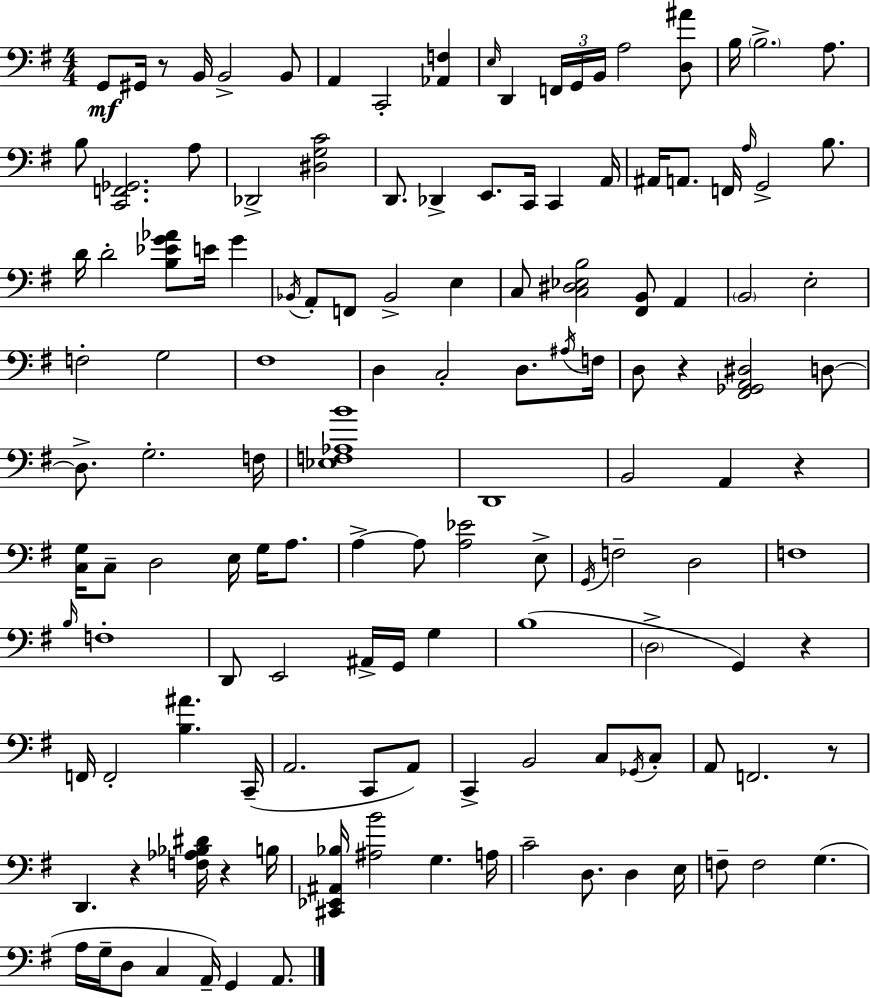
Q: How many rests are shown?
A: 7